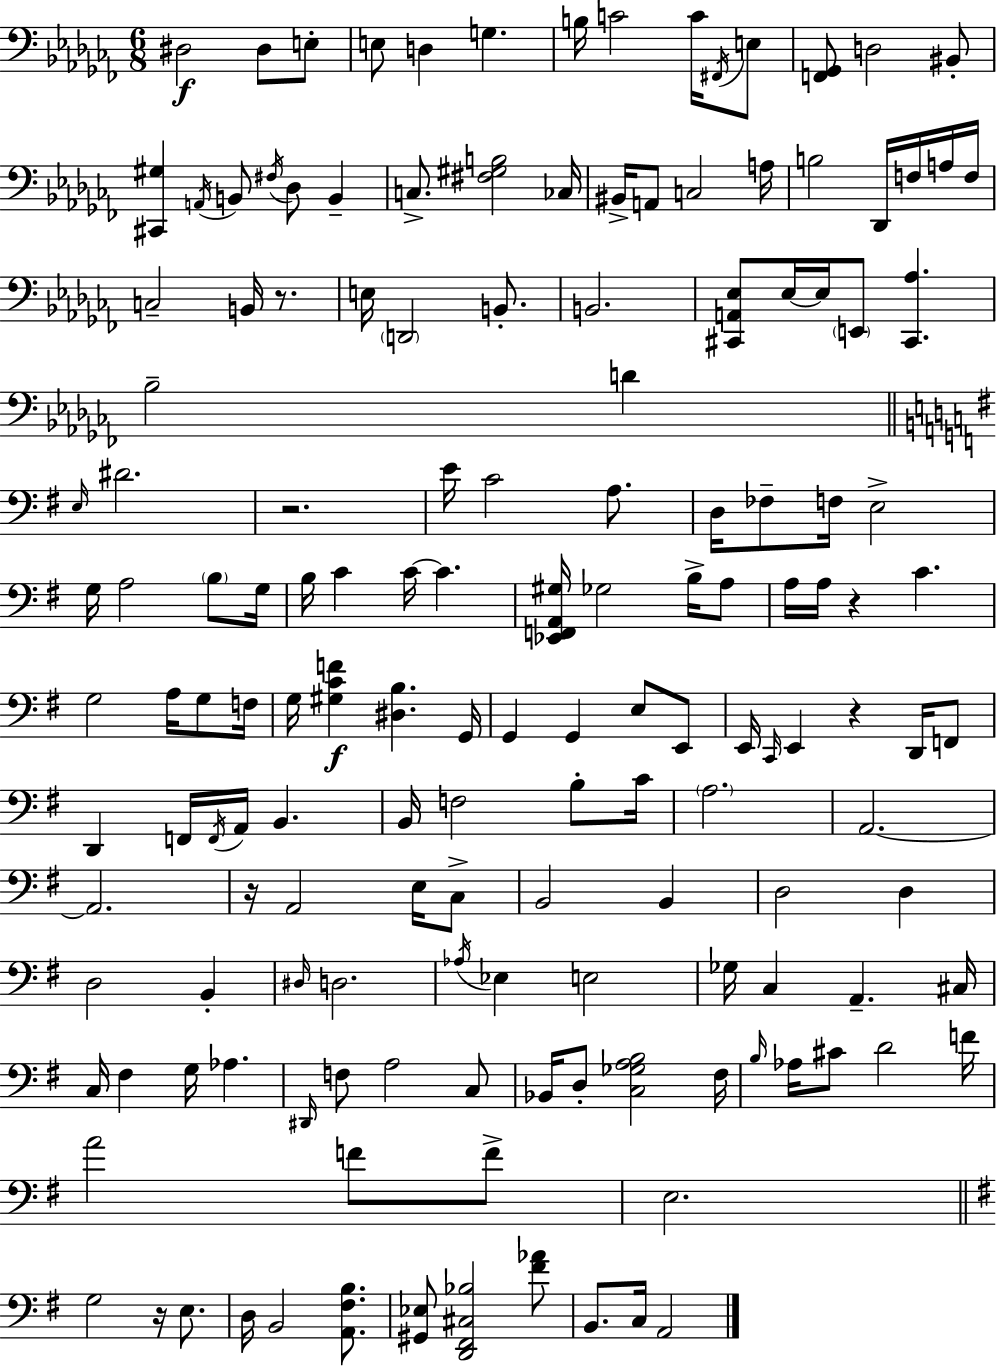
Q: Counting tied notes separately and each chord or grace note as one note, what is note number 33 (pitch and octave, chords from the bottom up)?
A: C3